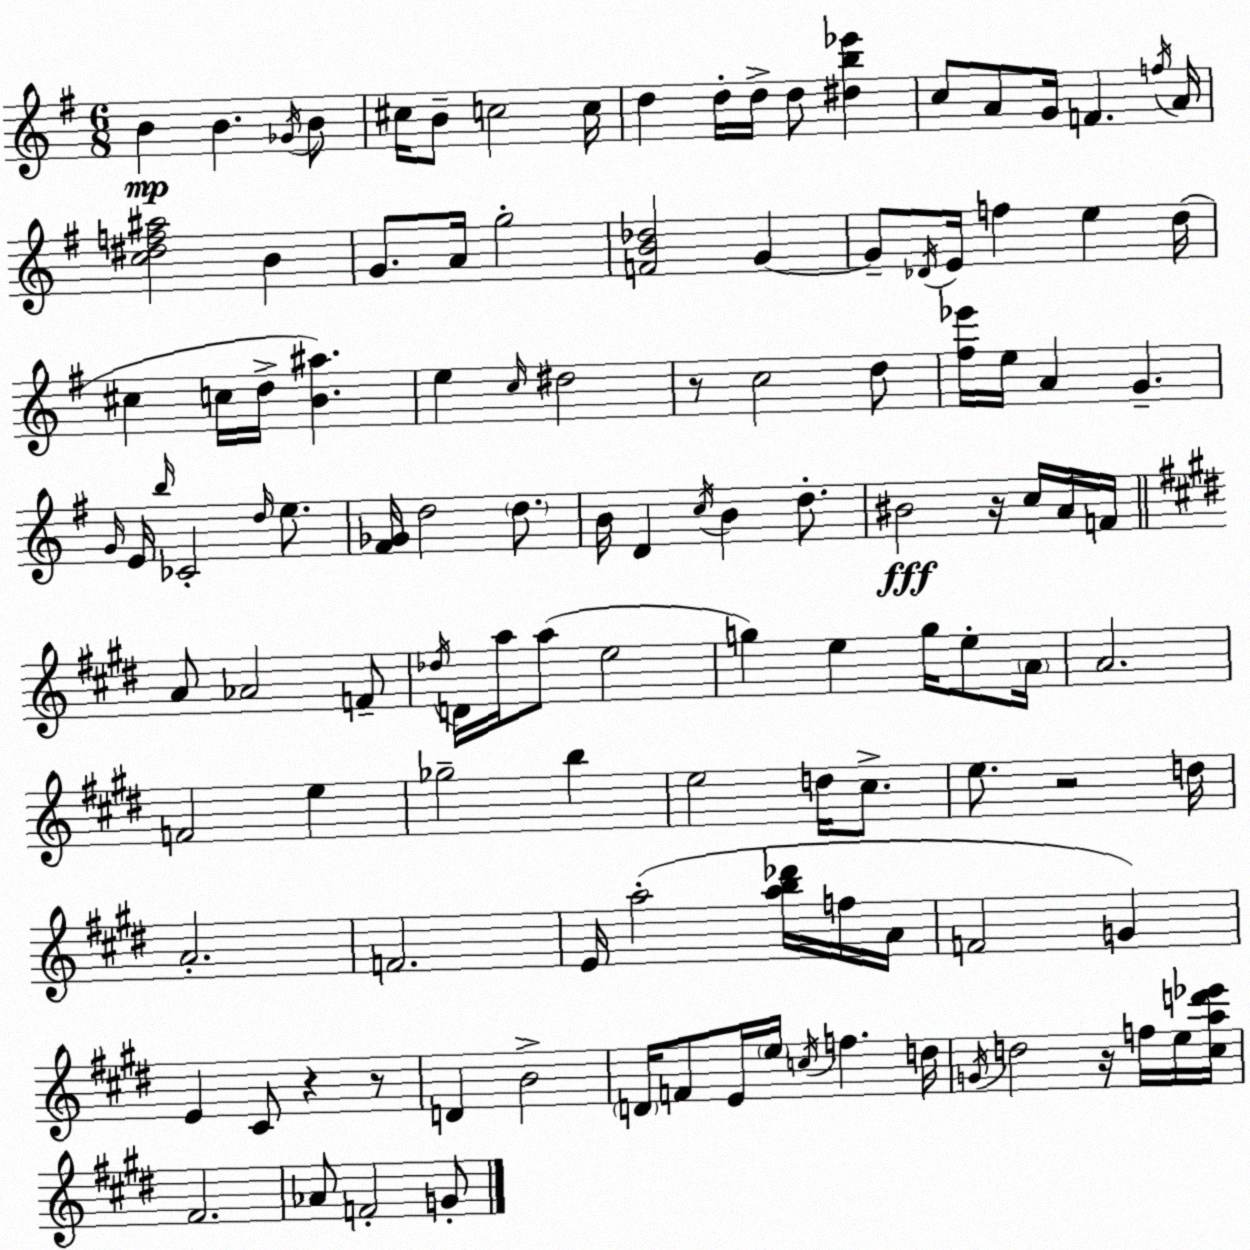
X:1
T:
M:6/8
L:1/8
K:Em
!mp!B2 B3 {/_G/2} B | ^c/2 !tenuto!B =c4 =c/2 | d2 .d/2 !accent!d/2 d [^db_e']2 | c A G/2 =F3 {/=f/2} A/2 |
[c^d=f^a]4 B2 | G3/2 A/2 .g4 | [=FB_d]4 G2- | !tenuto!G {/_D/2} E/2 =f2 e2 (=d/2 |
^c2 =c/2 !accent!d/2 [B^a]3) | e2 {c/2} ^d4 | z c4 d | [f_e']/2 =e/2 A2 !tenuto!G3 |
{G/2} E/2 {b/2} ._C4 {d/2} e3/2 | [F_G]/2 d4 d3/2 | B/2 D2 {/c/2} B2 .d3/2 | !fff!^B4 z/2 c/2 A/2 =F/2 ||
K:E
A _A4 !tenuto!=F | {/_d/2} =D/2 a/2 (a e4 | =g2) e2 =g/2 .e A/2 | A6 |
=F4 e2 | !tenuto!_g4 b2 | e4 =d/2 !accent!c3/2 | e3/2 z4 =d/2 |
.A6 | =F6 | E/2 (.a4 [ab_d']/2 =f/2 A/2 | =F4 =G2) |
E2 C z2 z | =D2 !accent!B4 | =D/2 =F E/2 e/2 {/=c/2} =f3 =d/2 | {/=G/2} =d4 z/2 =f/2 e/2 [ca=d'_e']/2 |
F6 | _A .=F4 .=G |]